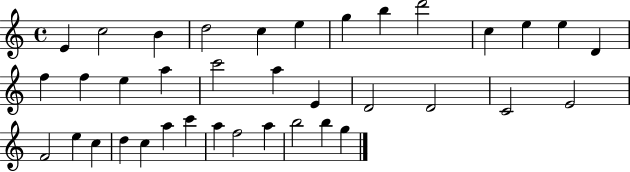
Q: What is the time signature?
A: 4/4